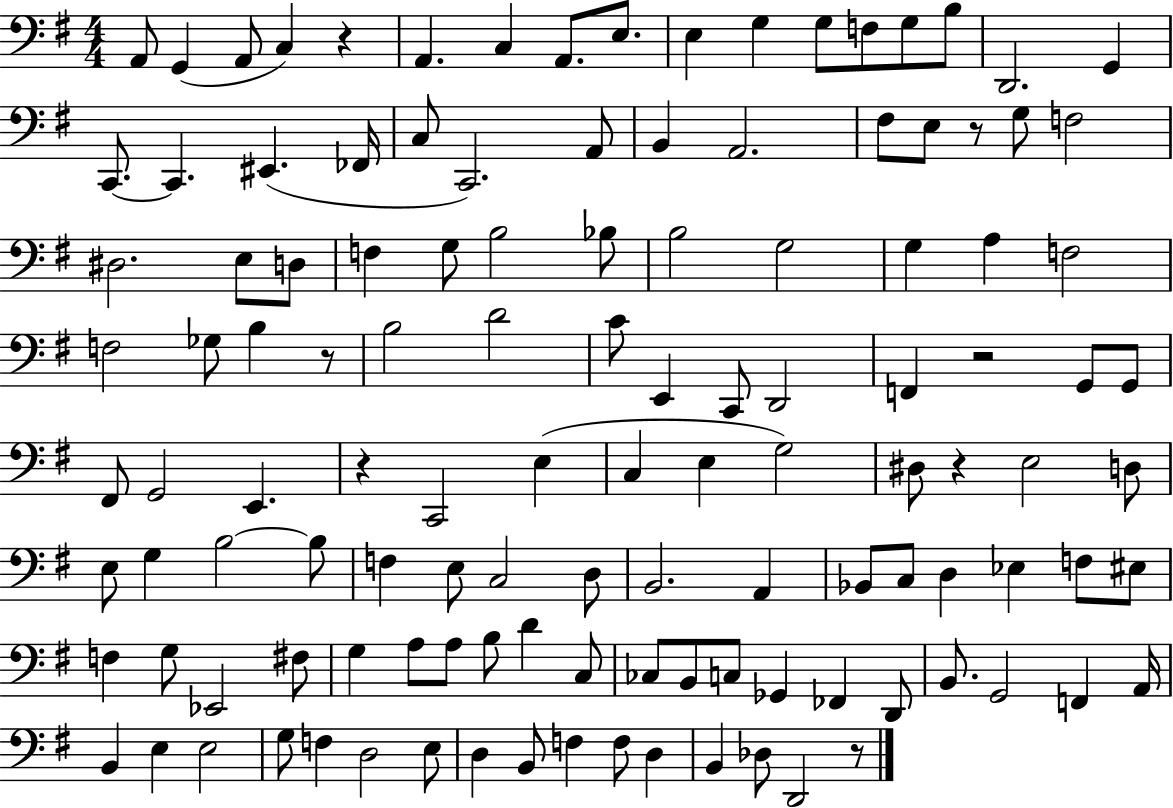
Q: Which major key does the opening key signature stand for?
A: G major